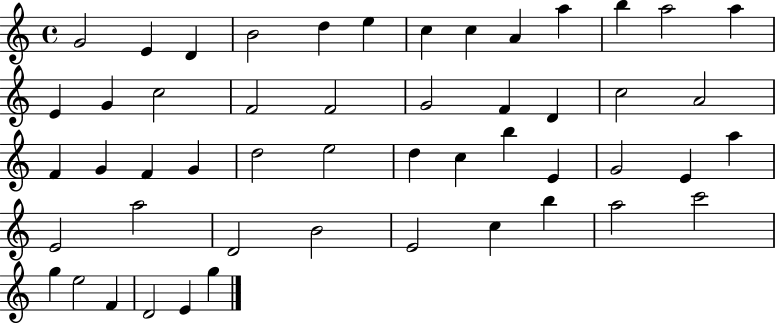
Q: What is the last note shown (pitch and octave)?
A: G5